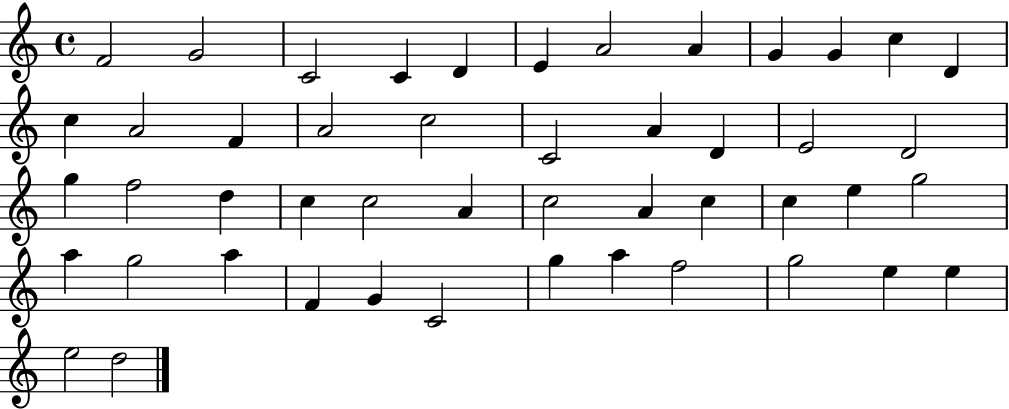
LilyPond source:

{
  \clef treble
  \time 4/4
  \defaultTimeSignature
  \key c \major
  f'2 g'2 | c'2 c'4 d'4 | e'4 a'2 a'4 | g'4 g'4 c''4 d'4 | \break c''4 a'2 f'4 | a'2 c''2 | c'2 a'4 d'4 | e'2 d'2 | \break g''4 f''2 d''4 | c''4 c''2 a'4 | c''2 a'4 c''4 | c''4 e''4 g''2 | \break a''4 g''2 a''4 | f'4 g'4 c'2 | g''4 a''4 f''2 | g''2 e''4 e''4 | \break e''2 d''2 | \bar "|."
}